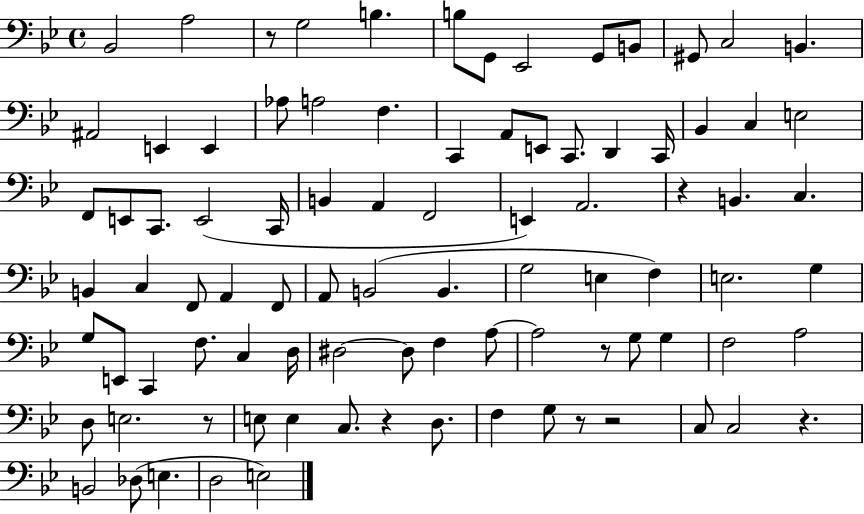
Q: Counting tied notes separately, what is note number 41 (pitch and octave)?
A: C3